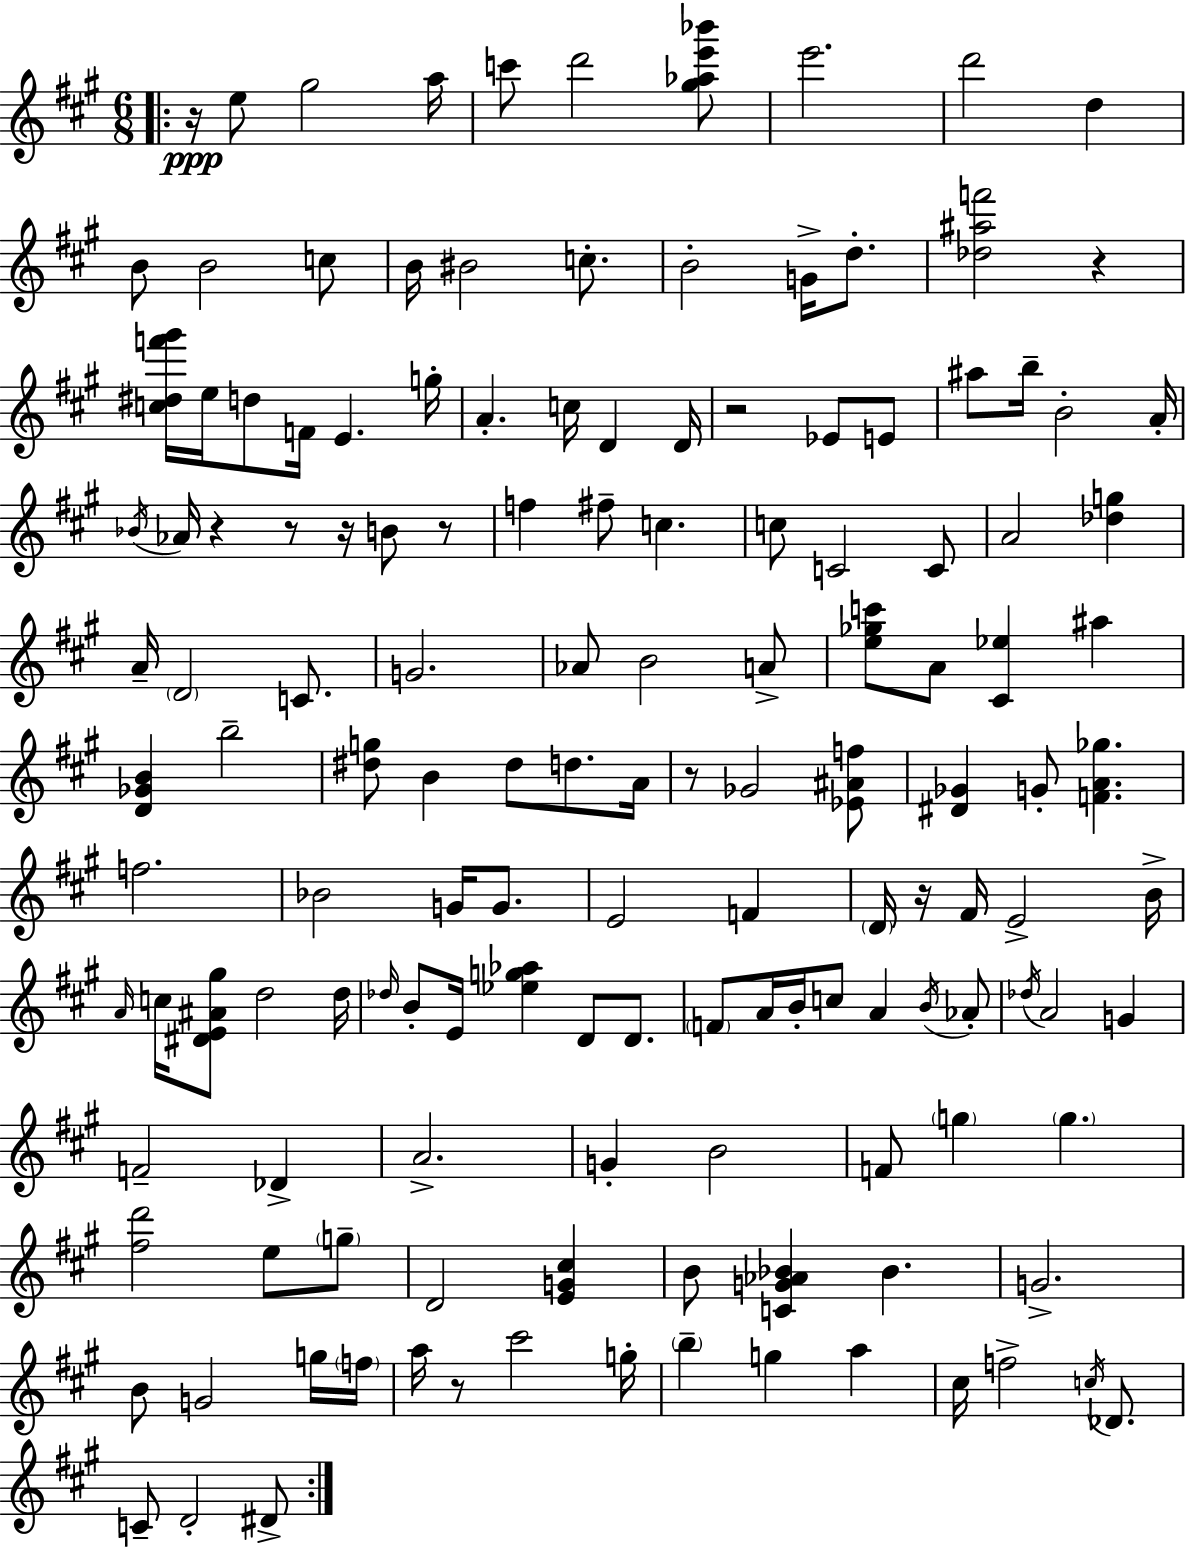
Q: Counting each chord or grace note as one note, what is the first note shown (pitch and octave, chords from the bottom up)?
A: E5